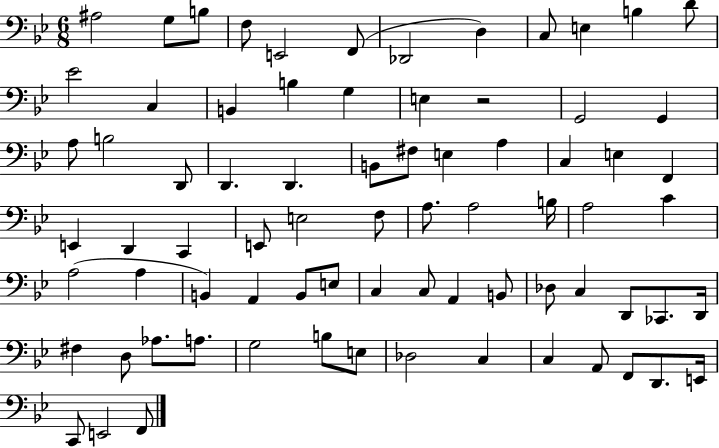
A#3/h G3/e B3/e F3/e E2/h F2/e Db2/h D3/q C3/e E3/q B3/q D4/e Eb4/h C3/q B2/q B3/q G3/q E3/q R/h G2/h G2/q A3/e B3/h D2/e D2/q. D2/q. B2/e F#3/e E3/q A3/q C3/q E3/q F2/q E2/q D2/q C2/q E2/e E3/h F3/e A3/e. A3/h B3/s A3/h C4/q A3/h A3/q B2/q A2/q B2/e E3/e C3/q C3/e A2/q B2/e Db3/e C3/q D2/e Cb2/e. D2/s F#3/q D3/e Ab3/e. A3/e. G3/h B3/e E3/e Db3/h C3/q C3/q A2/e F2/e D2/e. E2/s C2/e E2/h F2/e